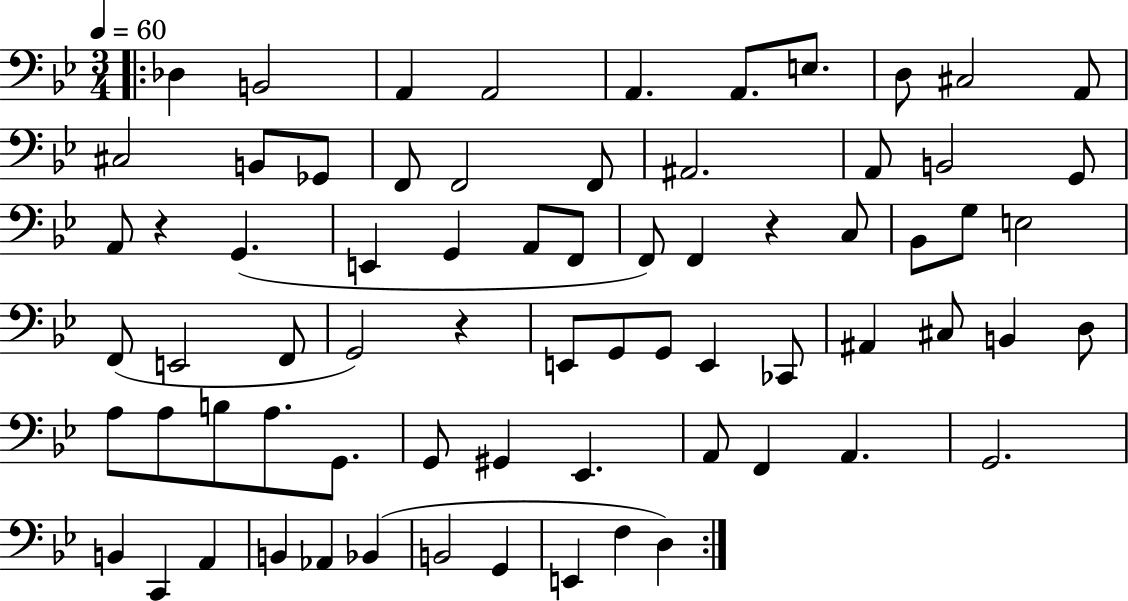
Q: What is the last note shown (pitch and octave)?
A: D3